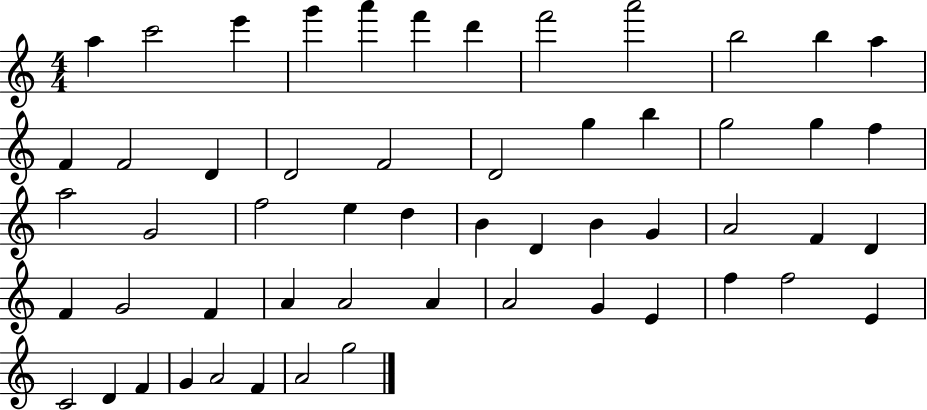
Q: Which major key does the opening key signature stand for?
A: C major